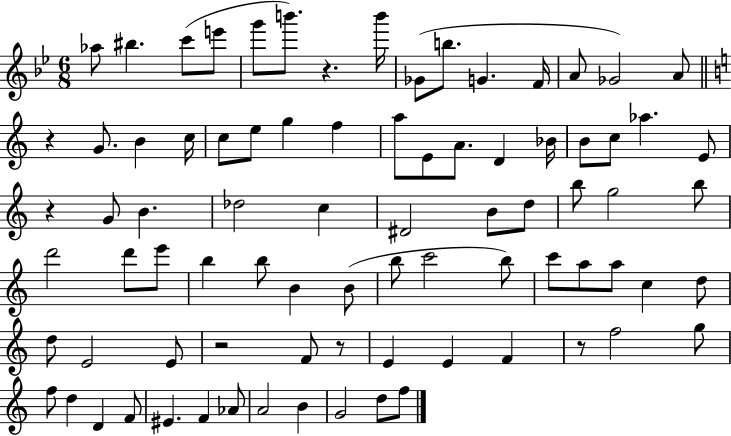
X:1
T:
M:6/8
L:1/8
K:Bb
_a ^b3 (c' =e' | g' =b'3/2) z3 =b'/2 | (_G =b3/2 =G3 F/2 | A _G4) A ||
K:C
z2 G3/2 B2 c/2 | c e g2 f2 | a E A3/2 D2 _B/2 | B c _a3 E |
z2 G B3 | _d4 c2 | ^D4 B =d | b g4 b |
d'4 d' e' | b2 b B2 (B | b c'4 b) | c' a a c2 d |
d E4 E | z4 F z | E2 E2 F2 | z f4 g |
f d2 D2 F | ^E3 F2 _A | A4 B2 | G4 d f |]